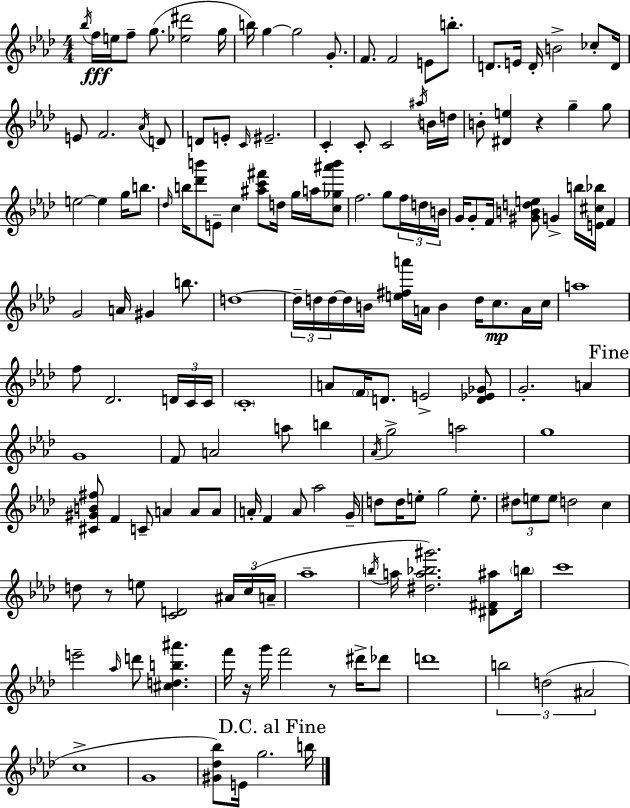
X:1
T:
M:4/4
L:1/8
K:Fm
{/b/2} !fff!f/2 =e/2 !tenuto!f (g3/2 [_e^d']4 g/2 | =b/2) g2- g4 .G3/2 | F3/2 F4 =E .=b3/2 | =D3/2 =E/2 .=D/2 !accent!=B4 ._c =D/2 |
=E F6 {/A/2} =D | =D .=E {C/2} !tenuto!^E6 | .C2 .C C4 {/^a/2} =B/2 =d/2 | .=B [^D=e]2 z2 !tenuto!g2 g |
=e4- =e2 g/2 =b3/2 | {d/2} =b/2 [d'=b'] !tenuto!=E c2 [^ac'^f'] =d/2 g/2 =a/2 [c_g^a'=b'] | f6 g (3f/2 =d/2 =B/2 | G/2 .G F/2 [^G=B=d=e] !accent!=G2 =b/2 [=E^c_b]/2 F2 |
G4 =A/2 ^G2 =b3/2 | =d8- | (3!tenuto!=d/2 =d/2 =d/2- =d/2 =B/2 [=e^f=a']/2 =A/2 =B2 =d/2 !mp!c3/2 =A/2 c/2 | =a8 |
f D6 (3=D/2 C/2 C/2 | .C8 | =A F/2 =D3/2 !accent!=E4 [=D_E_G] | .G6 =A2 "^Fine"|
G8 | F =A4 =a =b2 | {/A/2} !accent!g4 =a4 | g8 |
[^C^G=B^f] =F2 !tenuto!=C =A2 =A =A | .=A/2 F2 =A _a4 !tenuto!G/2 | =d =d/2 .=e g4 .=e3/2 | (3^d =e =e =d4 c2 |
=d z =e [C=D]4 (3^A/2 (c/2 !tenuto!=A/2 | !tenuto!a8 | {/=b/2} =a/2 [^d=a_b^g']6) [^D^F^a] =b/2 | c'8 |
!tenuto!=e'4 {a/2} =d' [^c=d=b^a']3 | f'/2 z/2 g'/2 f'4 z !accent!^d'/2 _d' | =d'8 | (3=b4 (=d4 ^A4 |
!accent!c8 | G8 | [^Gdb]) =E/2 =g6 =b/2 "^D.C. al Fine"|]